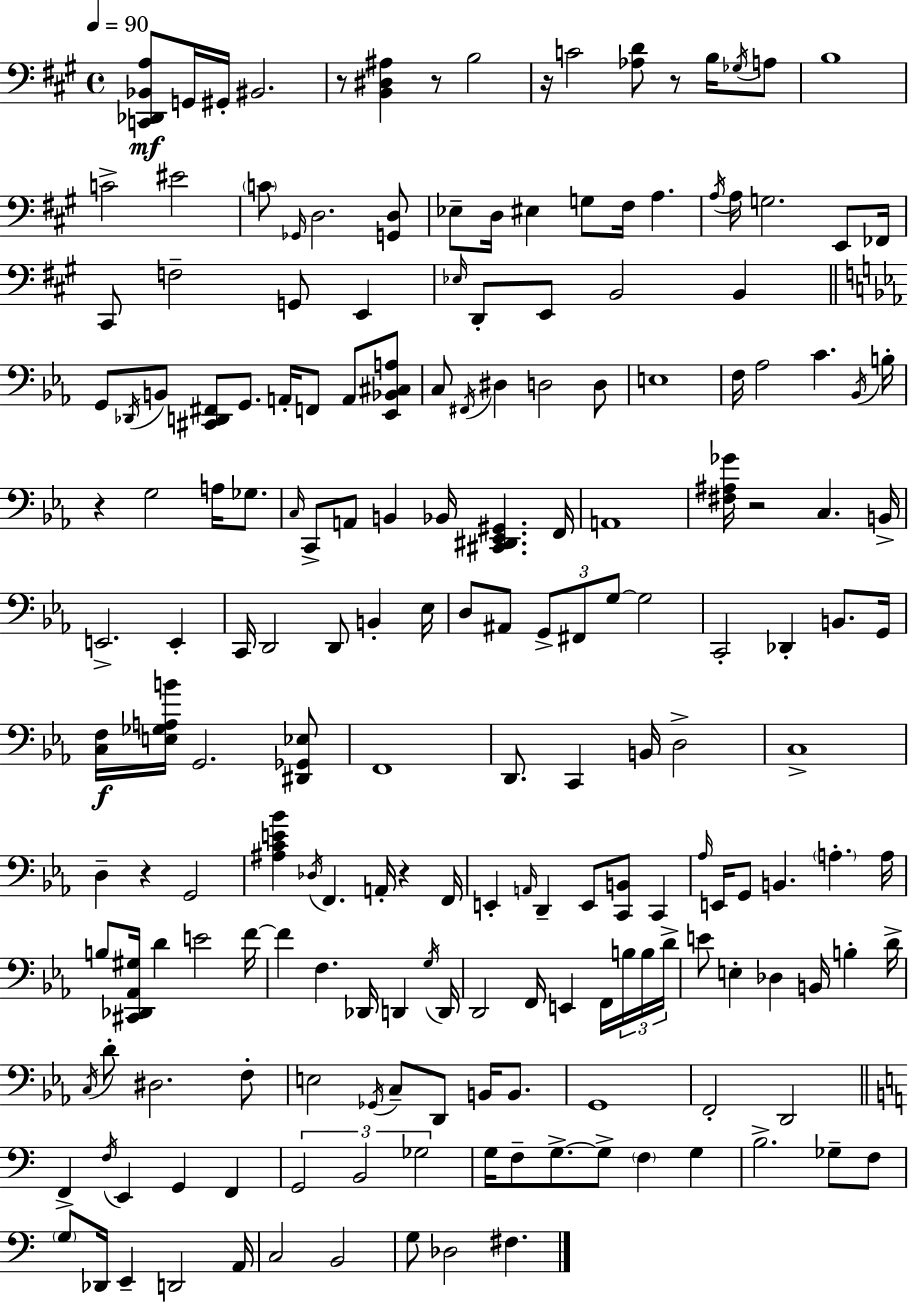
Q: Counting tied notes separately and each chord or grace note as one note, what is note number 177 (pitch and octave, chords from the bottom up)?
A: A2